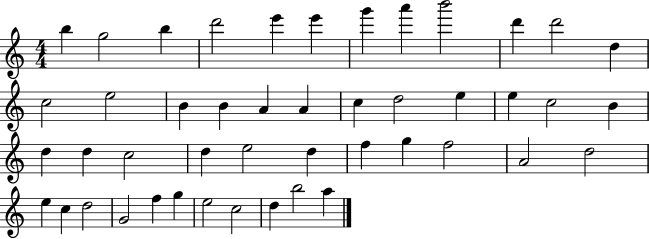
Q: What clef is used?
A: treble